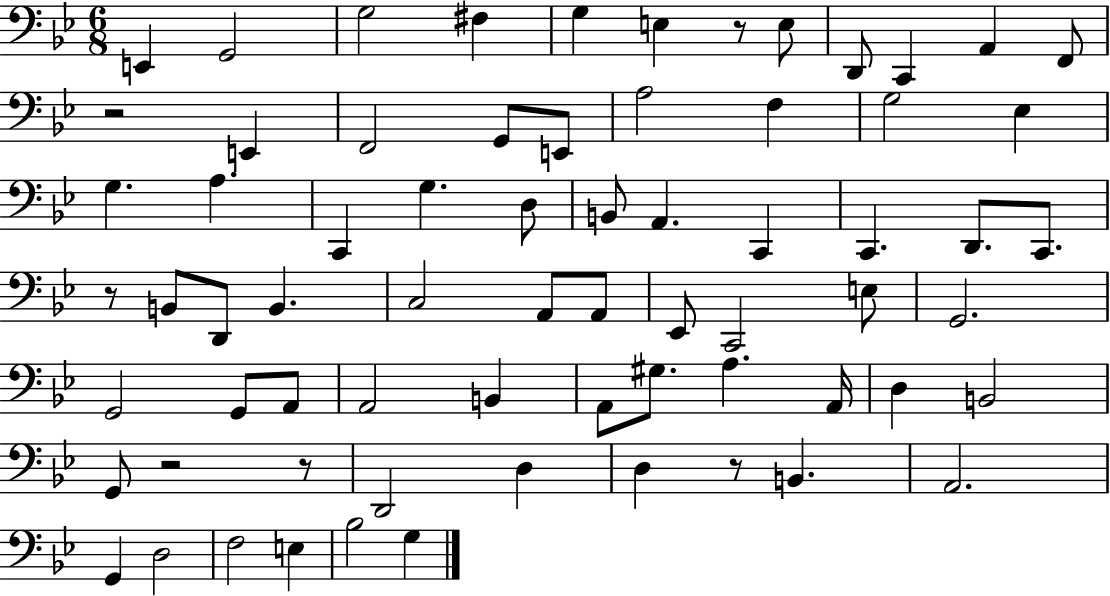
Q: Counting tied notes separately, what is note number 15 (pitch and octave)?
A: E2